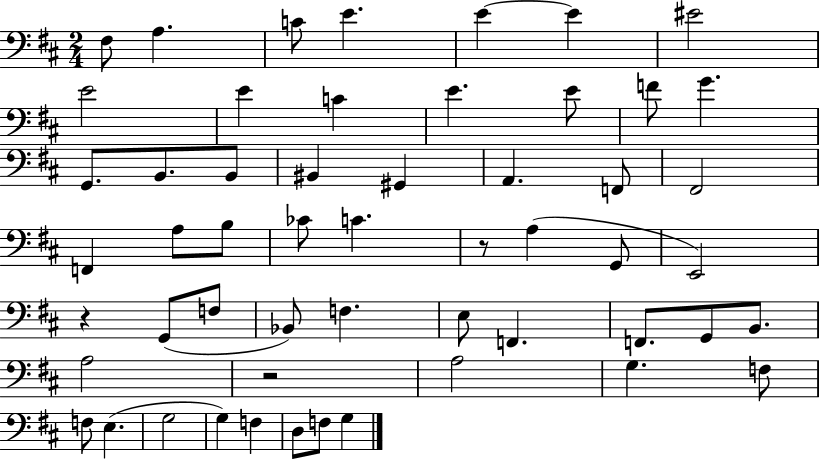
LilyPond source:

{
  \clef bass
  \numericTimeSignature
  \time 2/4
  \key d \major
  fis8 a4. | c'8 e'4. | e'4~ e'4 | eis'2 | \break e'2 | e'4 c'4 | e'4. e'8 | f'8 g'4. | \break g,8. b,8. b,8 | bis,4 gis,4 | a,4. f,8 | fis,2 | \break f,4 a8 b8 | ces'8 c'4. | r8 a4( g,8 | e,2) | \break r4 g,8( f8 | bes,8) f4. | e8 f,4. | f,8. g,8 b,8. | \break a2 | r2 | a2 | g4. f8 | \break f8 e4.( | g2 | g4) f4 | d8 f8 g4 | \break \bar "|."
}